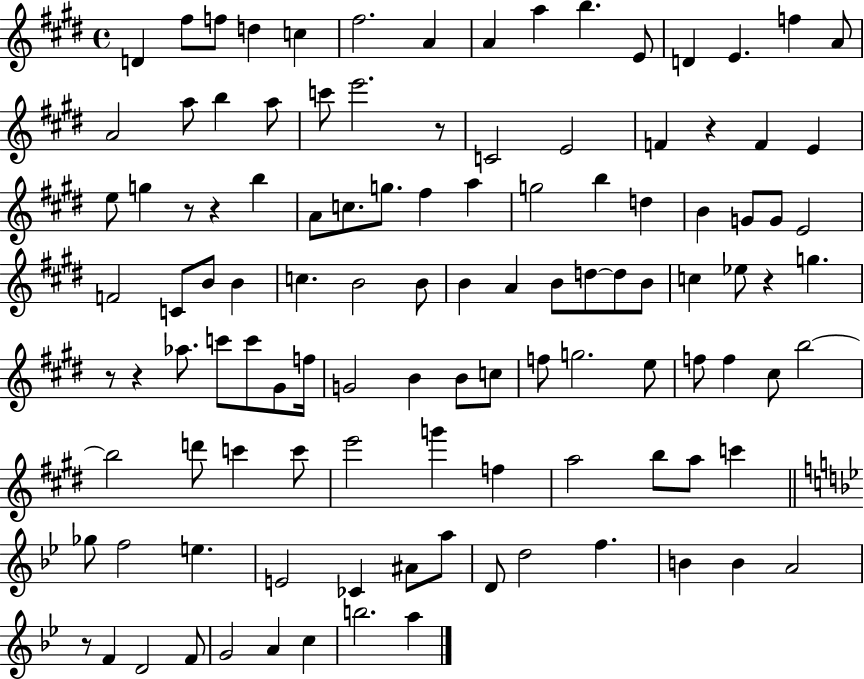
D4/q F#5/e F5/e D5/q C5/q F#5/h. A4/q A4/q A5/q B5/q. E4/e D4/q E4/q. F5/q A4/e A4/h A5/e B5/q A5/e C6/e E6/h. R/e C4/h E4/h F4/q R/q F4/q E4/q E5/e G5/q R/e R/q B5/q A4/e C5/e. G5/e. F#5/q A5/q G5/h B5/q D5/q B4/q G4/e G4/e E4/h F4/h C4/e B4/e B4/q C5/q. B4/h B4/e B4/q A4/q B4/e D5/e D5/e B4/e C5/q Eb5/e R/q G5/q. R/e R/q Ab5/e. C6/e C6/e G#4/e F5/s G4/h B4/q B4/e C5/e F5/e G5/h. E5/e F5/e F5/q C#5/e B5/h B5/h D6/e C6/q C6/e E6/h G6/q F5/q A5/h B5/e A5/e C6/q Gb5/e F5/h E5/q. E4/h Cb4/q A#4/e A5/e D4/e D5/h F5/q. B4/q B4/q A4/h R/e F4/q D4/h F4/e G4/h A4/q C5/q B5/h. A5/q